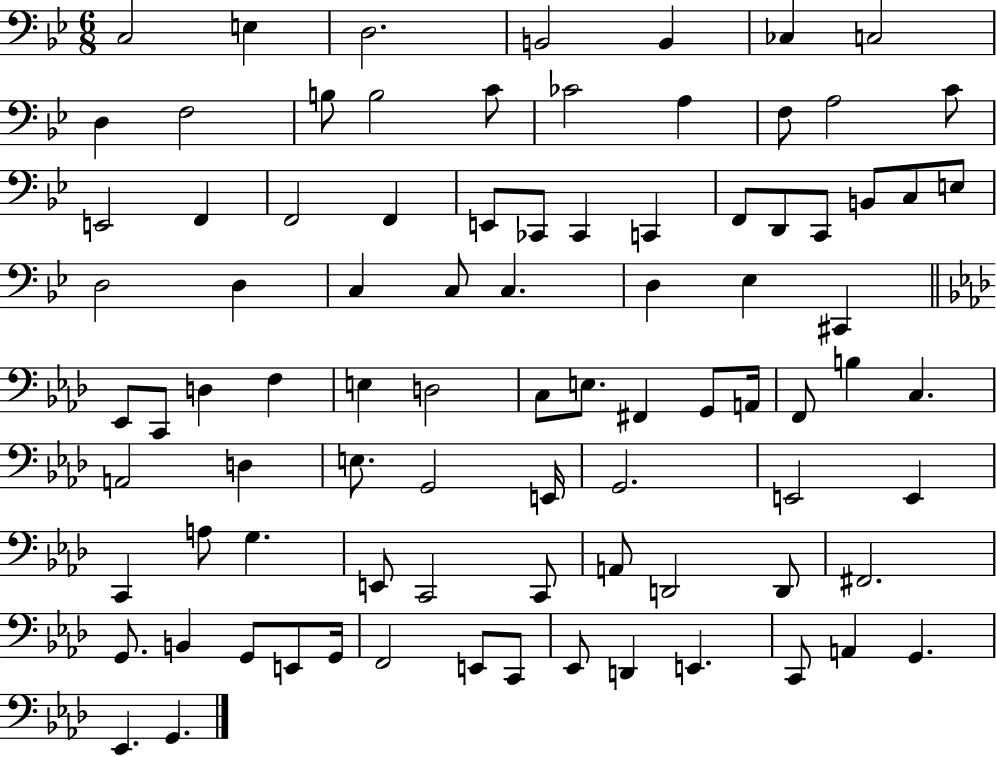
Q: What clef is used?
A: bass